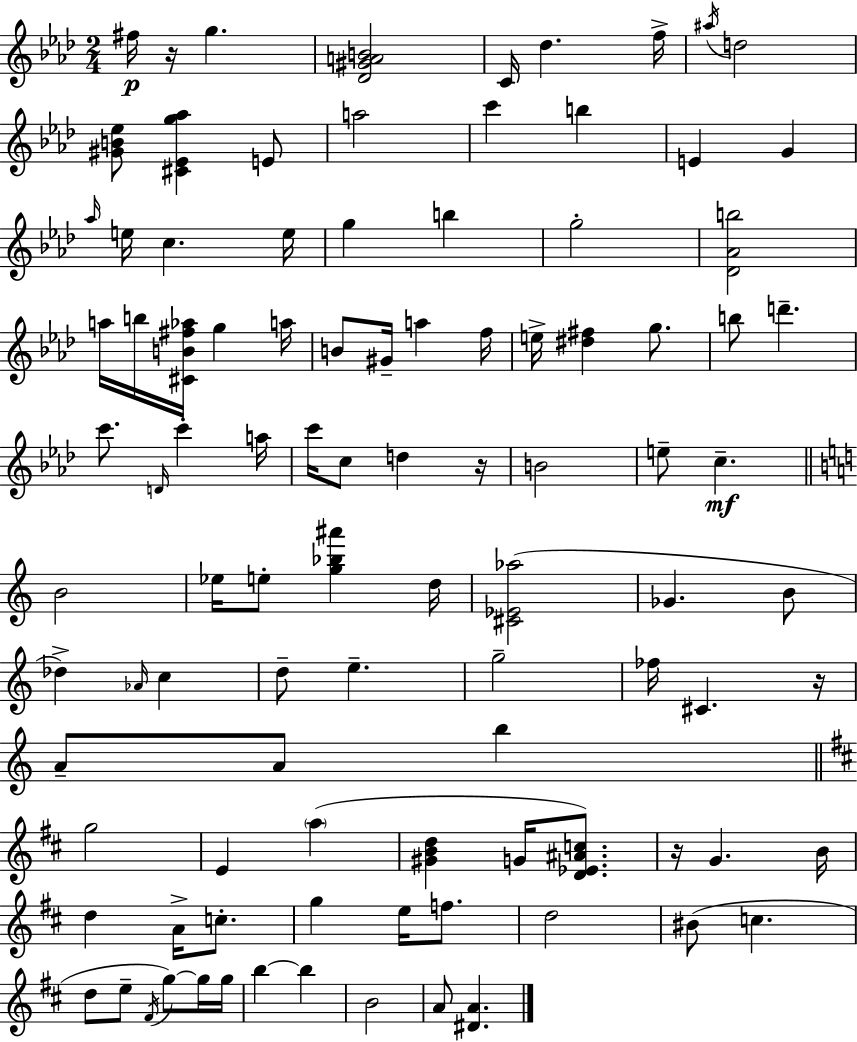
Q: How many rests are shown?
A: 4